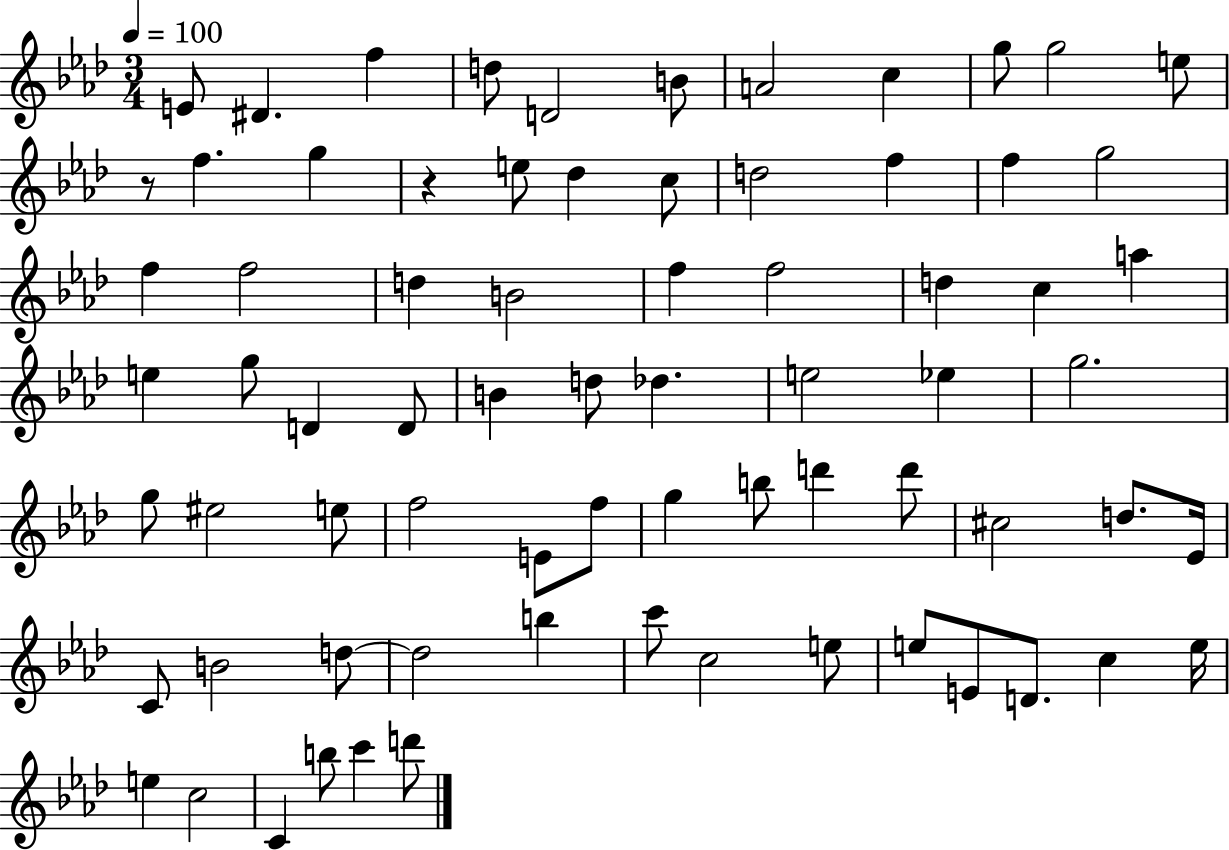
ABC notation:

X:1
T:
M:3/4
L:1/8
Q:1/4=100
K:Ab
=E ^D3 f2 | =d =D4 =B | =A4 c2 | g g4 =e |
z f3 g2 | z2 =e d2 c | =d4 f2 | f2 g4 |
f2 f4 | =d2 =B4 | f2 f4 | =d2 c2 =a2 |
=e2 g =D2 =D | =B2 =d _d3 | =e4 _e2 | g6 |
g ^e4 =e | f4 =E f | g2 =b =d'2 =d' | ^c4 =d3/2 E/2 |
C =B4 =d- | =d4 =b2 | c' c4 =e | =e =E =D3/2 c2 =e/2 |
=e2 c4 | C2 =b c'2 =d' |]